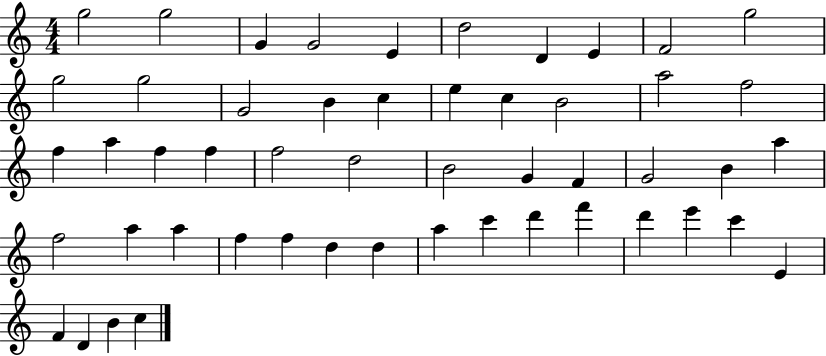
{
  \clef treble
  \numericTimeSignature
  \time 4/4
  \key c \major
  g''2 g''2 | g'4 g'2 e'4 | d''2 d'4 e'4 | f'2 g''2 | \break g''2 g''2 | g'2 b'4 c''4 | e''4 c''4 b'2 | a''2 f''2 | \break f''4 a''4 f''4 f''4 | f''2 d''2 | b'2 g'4 f'4 | g'2 b'4 a''4 | \break f''2 a''4 a''4 | f''4 f''4 d''4 d''4 | a''4 c'''4 d'''4 f'''4 | d'''4 e'''4 c'''4 e'4 | \break f'4 d'4 b'4 c''4 | \bar "|."
}